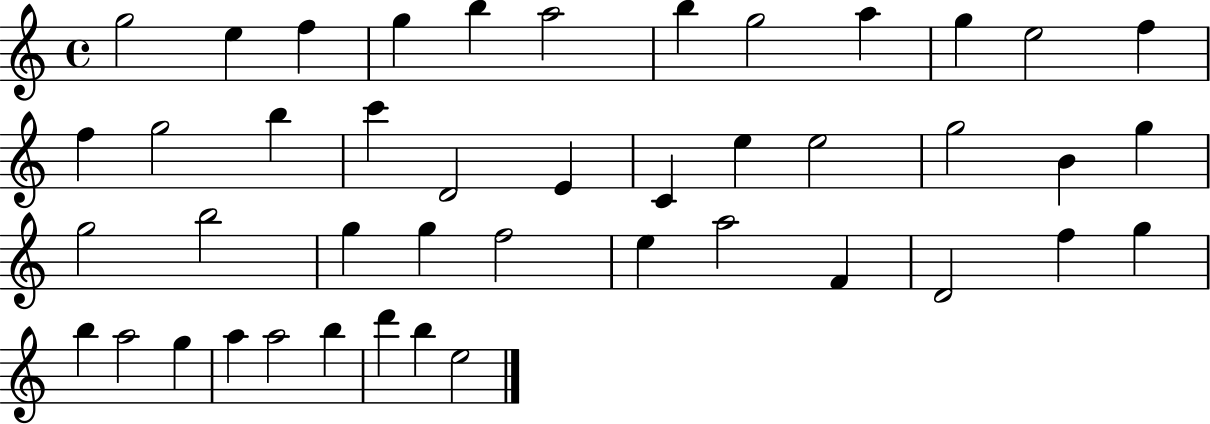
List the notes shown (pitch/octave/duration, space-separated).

G5/h E5/q F5/q G5/q B5/q A5/h B5/q G5/h A5/q G5/q E5/h F5/q F5/q G5/h B5/q C6/q D4/h E4/q C4/q E5/q E5/h G5/h B4/q G5/q G5/h B5/h G5/q G5/q F5/h E5/q A5/h F4/q D4/h F5/q G5/q B5/q A5/h G5/q A5/q A5/h B5/q D6/q B5/q E5/h